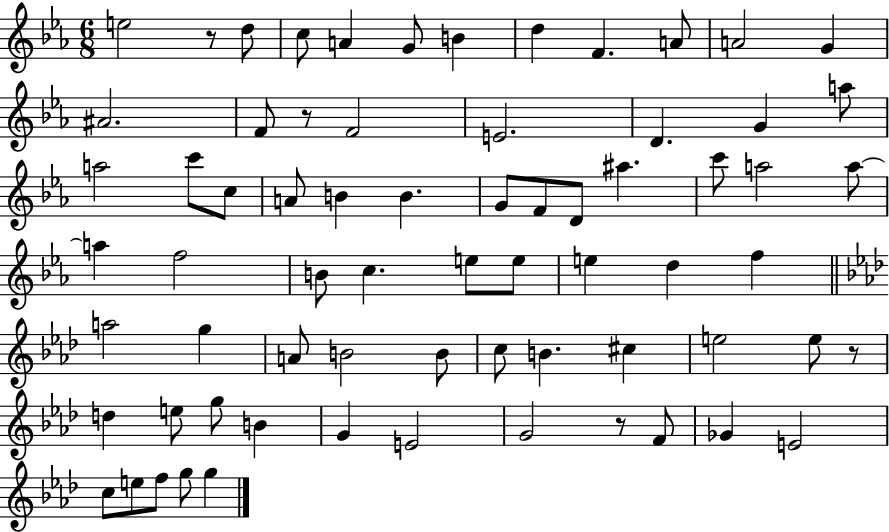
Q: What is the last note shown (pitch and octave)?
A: G5